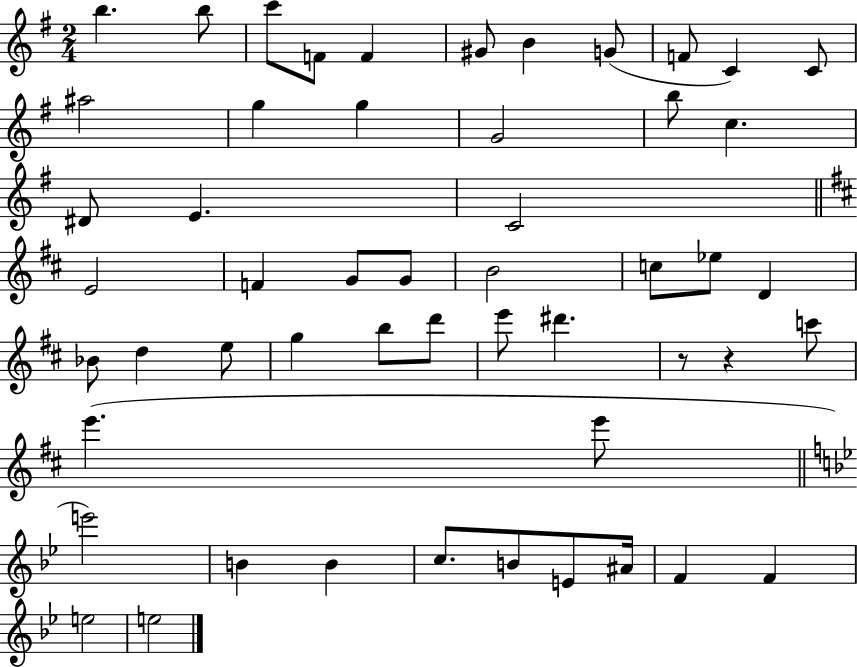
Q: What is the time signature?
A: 2/4